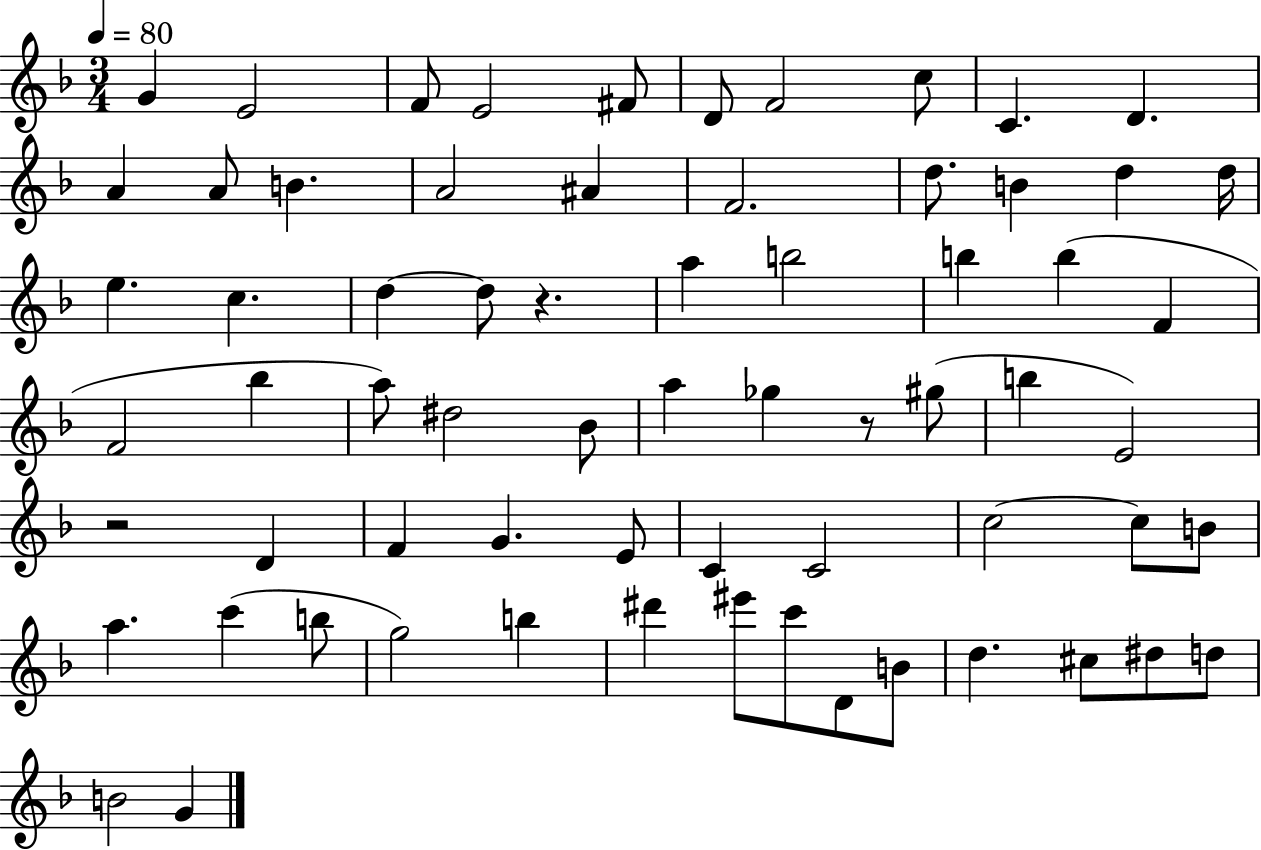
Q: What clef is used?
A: treble